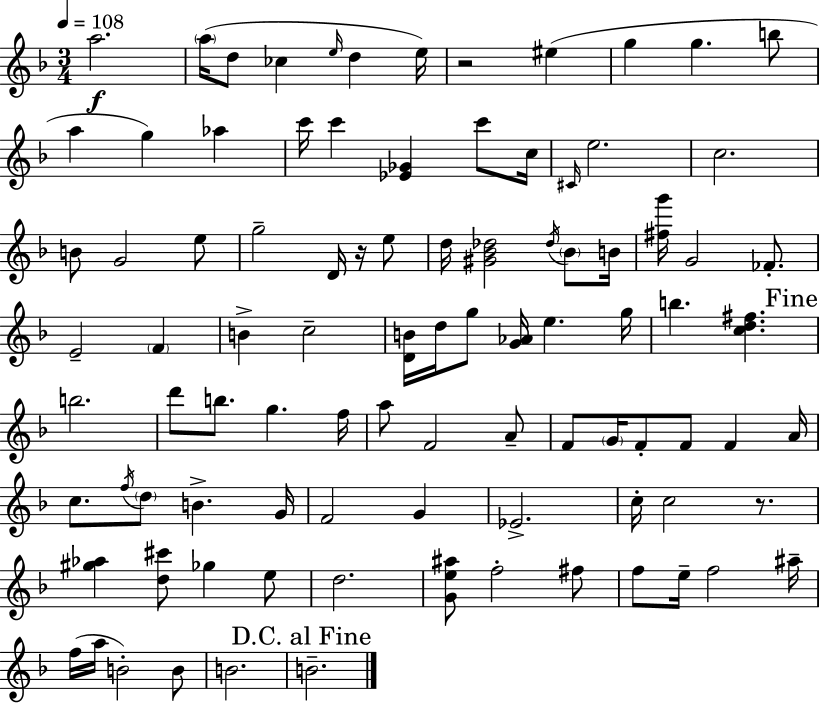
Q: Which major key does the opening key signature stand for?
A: F major